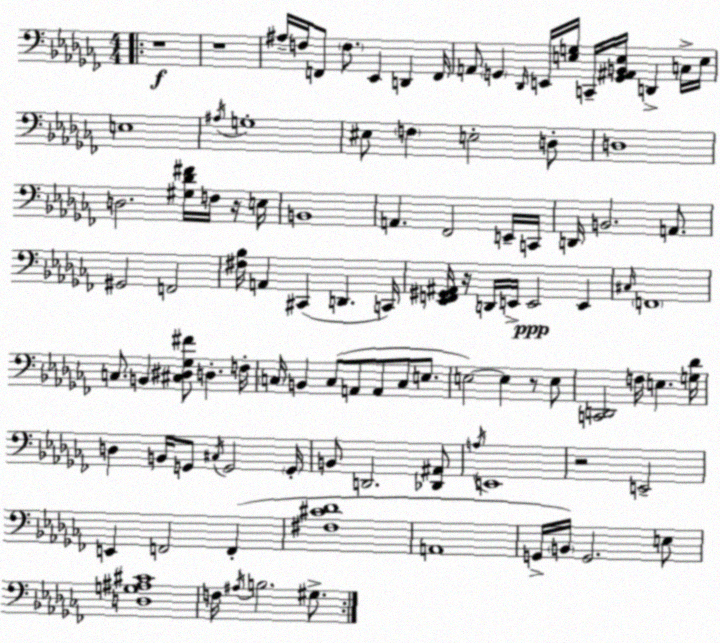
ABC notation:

X:1
T:
M:4/4
L:1/8
K:Abm clef=bass
|: !f!z8 | z8 | !tenuto!^A,/2 =F,/2 =F,, =F,3/2 E,,2 =D,,2 =F,,/2 | =A,, =G,,2 {D,,/2} =E,,/2 [=E,=G,]/2 !tenuto!=C,,/2 [=G,,^A,,=B,,=E,]/2 !accent!=D,,2 !accent!=C,/2 =E,/2 |
=E,8 | {/^A,/2} .=G,8 | ^E, =F,2 .=E,4 .=D, | =D,8 |
=D,6 [^G,_D^F]/2 =F,/2 z/2 =E,/2 | =B,,8 | =A,,3 F,,4 !tenuto!=E,,/2 =C,,/2 | =D,,/2 =B,,6 =A,,3/2 |
^G,,4 =F,,4 | [^F,B,]/2 =A,,2 (^C,,2 =D,,3 =C,,/2) | [E,,=F,,^G,,^A,,]/2 z/2 =D,,/2 !accent!=E,,/2 !ppp!=E,,4 =E,,2 | {^C,/2} =F,,8 |
=C,3/2 =B,,2 [^C,^D,G,^F] .=D,3 .=F,/2 | =C,/2 =B,,2 (=C, =A,, =A,, =C, =E,3/2 | =E,4-) =E,2 z =E, | [=C,,=D,,]4 =F,/2 =E,3 [=G,_D]/2 |
=D,2 =B,,/2 =G,, {/^C,/2} =G,,4 .=G,,/2 | =B,, =D,,6 [_D,,^A,,] | {/=A,/2} =E,,8 | z4 !tenuto!=E,,4 |
=E,,2 =F,,4 (.=F,,2 | [^F,^CD]8 | =A,,8 | !accent!=G,,/2 =B,,/2) =G,,6 =E, |
[=D,=G,^A,^C]8 | =F,/2 {/^A,/2} =B,6 !accent!^G,3/2 :|